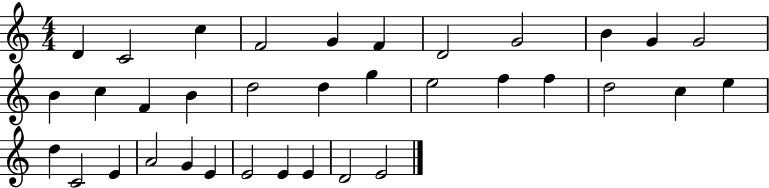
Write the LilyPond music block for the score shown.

{
  \clef treble
  \numericTimeSignature
  \time 4/4
  \key c \major
  d'4 c'2 c''4 | f'2 g'4 f'4 | d'2 g'2 | b'4 g'4 g'2 | \break b'4 c''4 f'4 b'4 | d''2 d''4 g''4 | e''2 f''4 f''4 | d''2 c''4 e''4 | \break d''4 c'2 e'4 | a'2 g'4 e'4 | e'2 e'4 e'4 | d'2 e'2 | \break \bar "|."
}